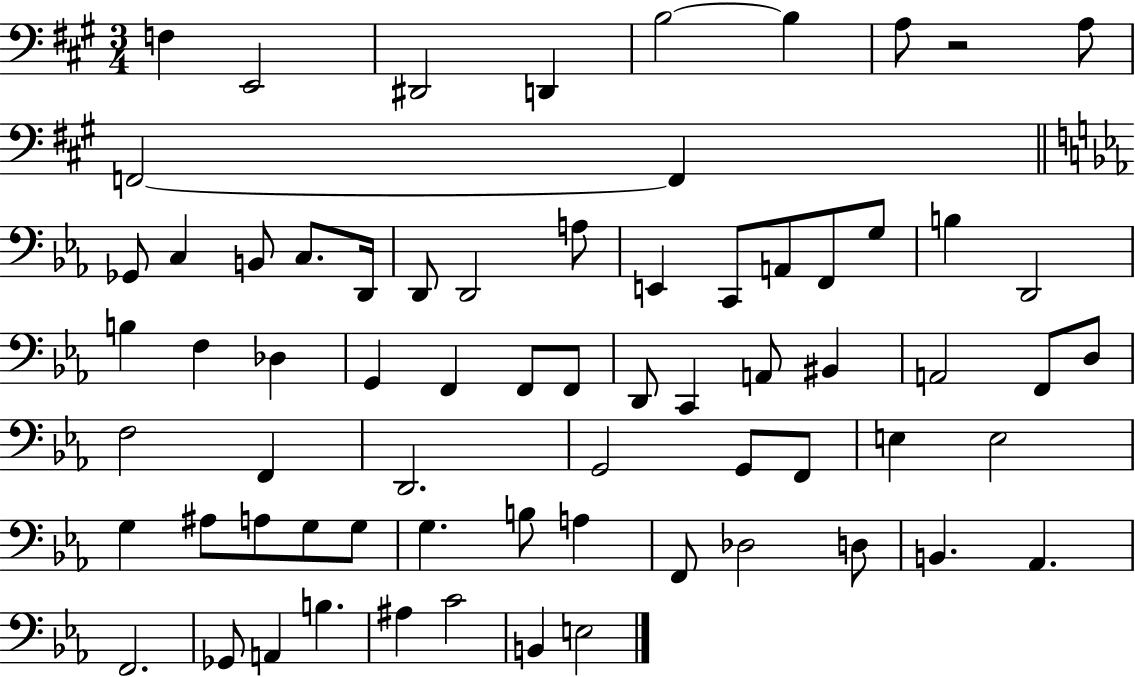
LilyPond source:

{
  \clef bass
  \numericTimeSignature
  \time 3/4
  \key a \major
  f4 e,2 | dis,2 d,4 | b2~ b4 | a8 r2 a8 | \break f,2~ f,4 | \bar "||" \break \key c \minor ges,8 c4 b,8 c8. d,16 | d,8 d,2 a8 | e,4 c,8 a,8 f,8 g8 | b4 d,2 | \break b4 f4 des4 | g,4 f,4 f,8 f,8 | d,8 c,4 a,8 bis,4 | a,2 f,8 d8 | \break f2 f,4 | d,2. | g,2 g,8 f,8 | e4 e2 | \break g4 ais8 a8 g8 g8 | g4. b8 a4 | f,8 des2 d8 | b,4. aes,4. | \break f,2. | ges,8 a,4 b4. | ais4 c'2 | b,4 e2 | \break \bar "|."
}